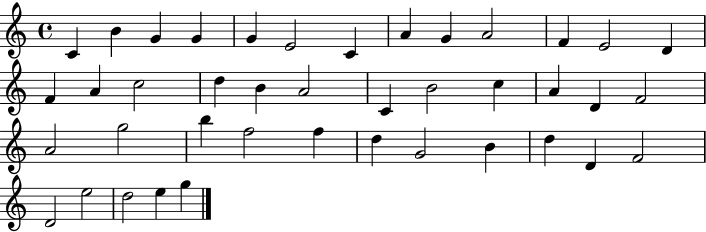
{
  \clef treble
  \time 4/4
  \defaultTimeSignature
  \key c \major
  c'4 b'4 g'4 g'4 | g'4 e'2 c'4 | a'4 g'4 a'2 | f'4 e'2 d'4 | \break f'4 a'4 c''2 | d''4 b'4 a'2 | c'4 b'2 c''4 | a'4 d'4 f'2 | \break a'2 g''2 | b''4 f''2 f''4 | d''4 g'2 b'4 | d''4 d'4 f'2 | \break d'2 e''2 | d''2 e''4 g''4 | \bar "|."
}